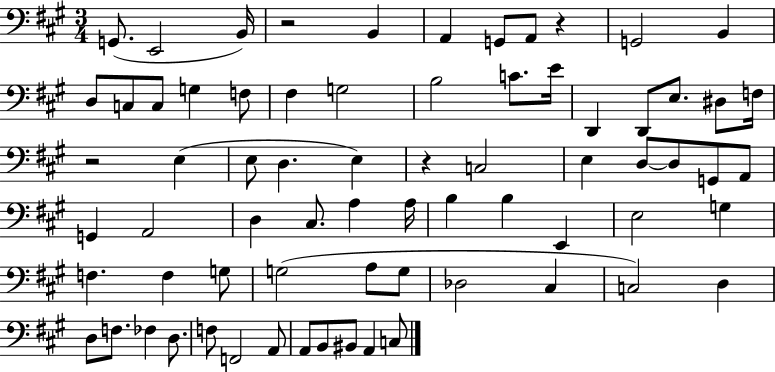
X:1
T:
M:3/4
L:1/8
K:A clef=bass
(=G,,3/2 E,,4 B,,/2) | z4 B,,2 | A,,2 =G,, A,, z2 | =G,,4 B,,2 |
D, =C, =C, =G,2 =F, | F,2 =G,4 | B,4 =C3/2 E/2 | D,,2 D,, E,3/2 ^D, =F,/2 |
z4 (E,2 | E, D,3 E,2) | z2 =C,4 | E,2 D,- D, =G,, A,, |
=G,,2 A,,4 | D,2 C,3/2 A,2 A,/2 | B,2 B,2 E,,2 | E,4 =G,2 |
=F,3 =F,2 =G, | (=G,4 A, =G, | _D,4 C,2 | =C,4) D,2 |
D, =F,3/2 _F,2 D,3/2 | =F, =F,,4 A,, | A,, B,, ^B,, A,,2 =C, |]